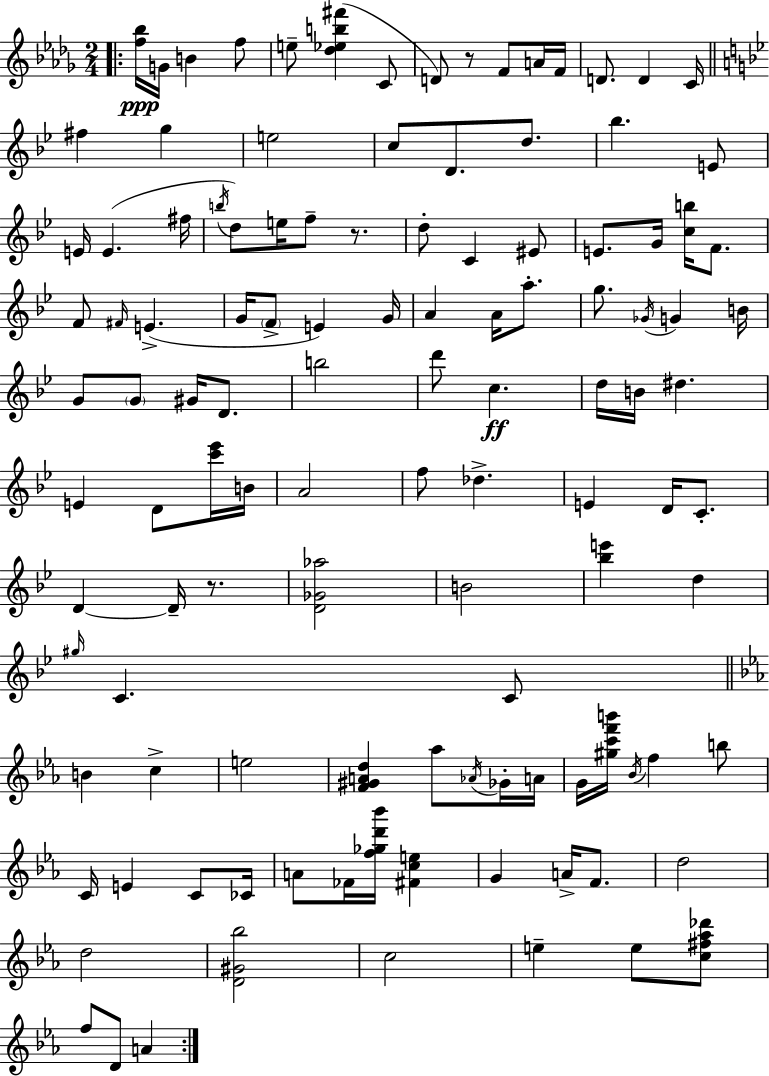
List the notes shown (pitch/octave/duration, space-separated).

[F5,Bb5]/s G4/s B4/q F5/e E5/e [Db5,Eb5,B5,F#6]/q C4/e D4/e R/e F4/e A4/s F4/s D4/e. D4/q C4/s F#5/q G5/q E5/h C5/e D4/e. D5/e. Bb5/q. E4/e E4/s E4/q. F#5/s {B5/s} D5/e E5/s F5/e R/e. D5/e C4/q E#4/e E4/e. G4/s [C5,B5]/s F4/e. F4/e {F#4/s} E4/q. G4/s F4/e E4/q G4/s A4/q A4/s A5/e. G5/e. {Gb4/s} G4/q B4/s G4/e G4/e G#4/s D4/e. B5/h D6/e C5/q. D5/s B4/s D#5/q. E4/q D4/e [C6,Eb6]/s B4/s A4/h F5/e Db5/q. E4/q D4/s C4/e. D4/q D4/s R/e. [D4,Gb4,Ab5]/h B4/h [Bb5,E6]/q D5/q {G#5/s} C4/q. C4/e B4/q C5/q E5/h [F4,G#4,A4,D5]/q Ab5/e {Ab4/s} Gb4/s A4/s G4/s [G#5,C6,F6,B6]/s {Bb4/s} F5/q B5/e C4/s E4/q C4/e Cb4/s A4/e Fb4/s [F5,Gb5,D6,Bb6]/s [F#4,C5,E5]/q G4/q A4/s F4/e. D5/h D5/h [D4,G#4,Bb5]/h C5/h E5/q E5/e [C5,F#5,Ab5,Db6]/e F5/e D4/e A4/q